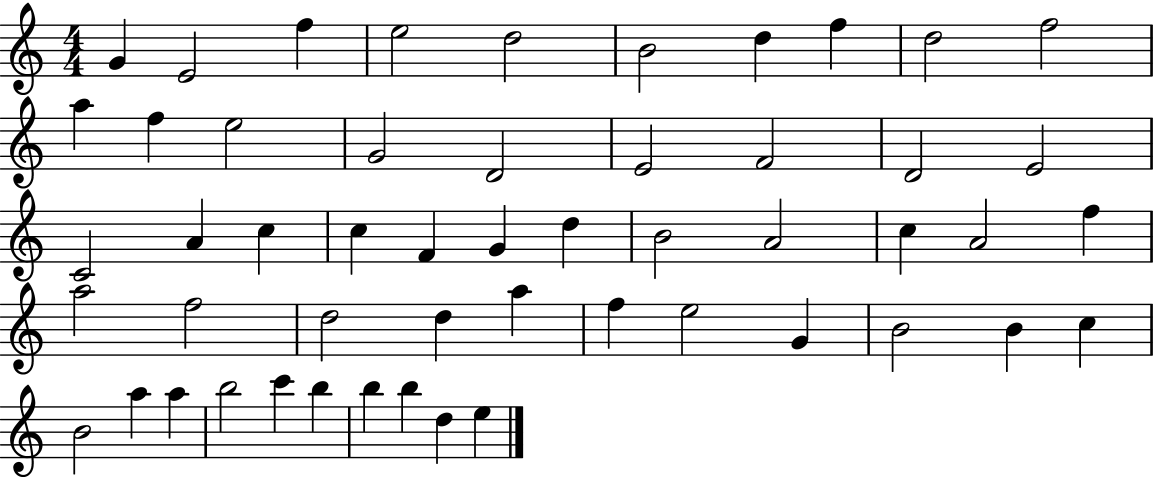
{
  \clef treble
  \numericTimeSignature
  \time 4/4
  \key c \major
  g'4 e'2 f''4 | e''2 d''2 | b'2 d''4 f''4 | d''2 f''2 | \break a''4 f''4 e''2 | g'2 d'2 | e'2 f'2 | d'2 e'2 | \break c'2 a'4 c''4 | c''4 f'4 g'4 d''4 | b'2 a'2 | c''4 a'2 f''4 | \break a''2 f''2 | d''2 d''4 a''4 | f''4 e''2 g'4 | b'2 b'4 c''4 | \break b'2 a''4 a''4 | b''2 c'''4 b''4 | b''4 b''4 d''4 e''4 | \bar "|."
}